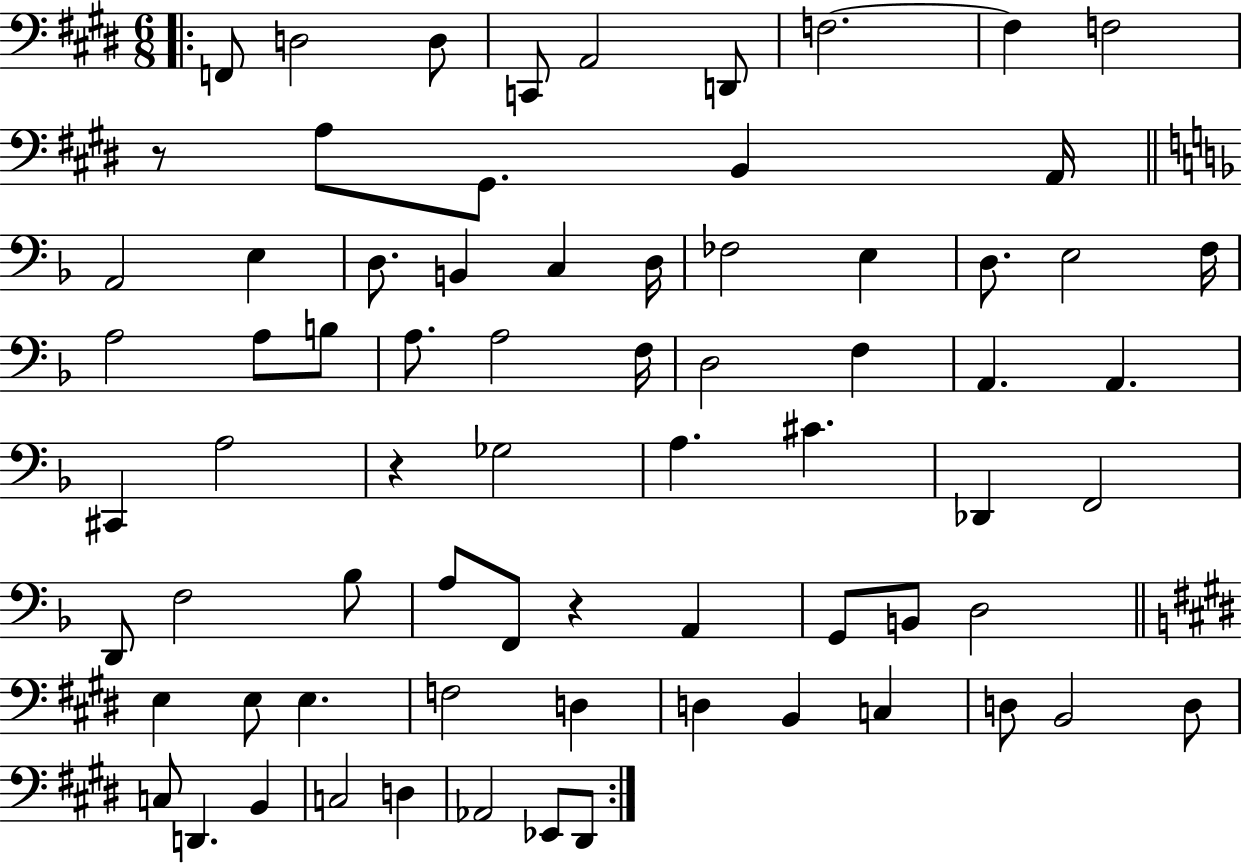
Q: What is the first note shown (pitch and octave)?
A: F2